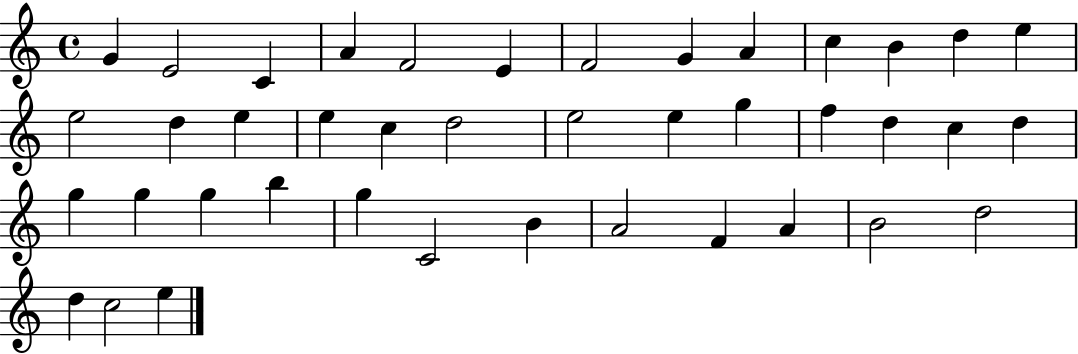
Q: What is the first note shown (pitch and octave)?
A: G4